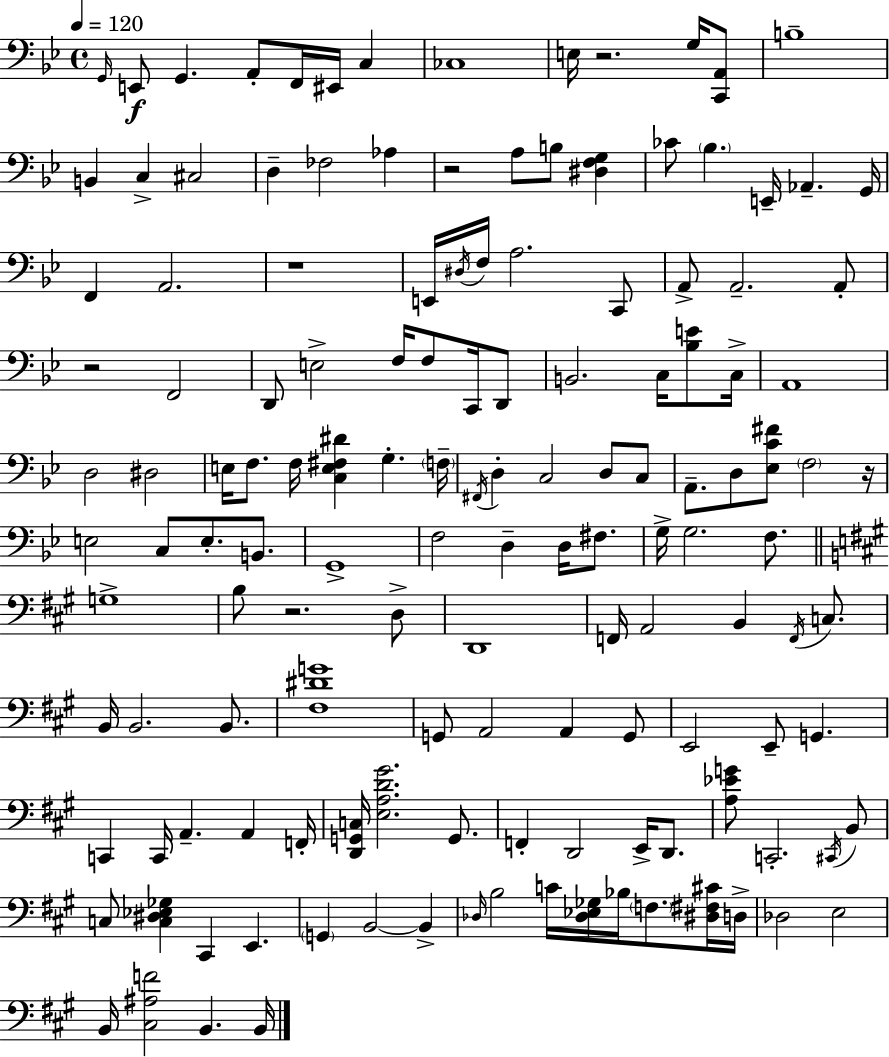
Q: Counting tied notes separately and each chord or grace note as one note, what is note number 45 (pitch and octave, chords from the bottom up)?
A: C3